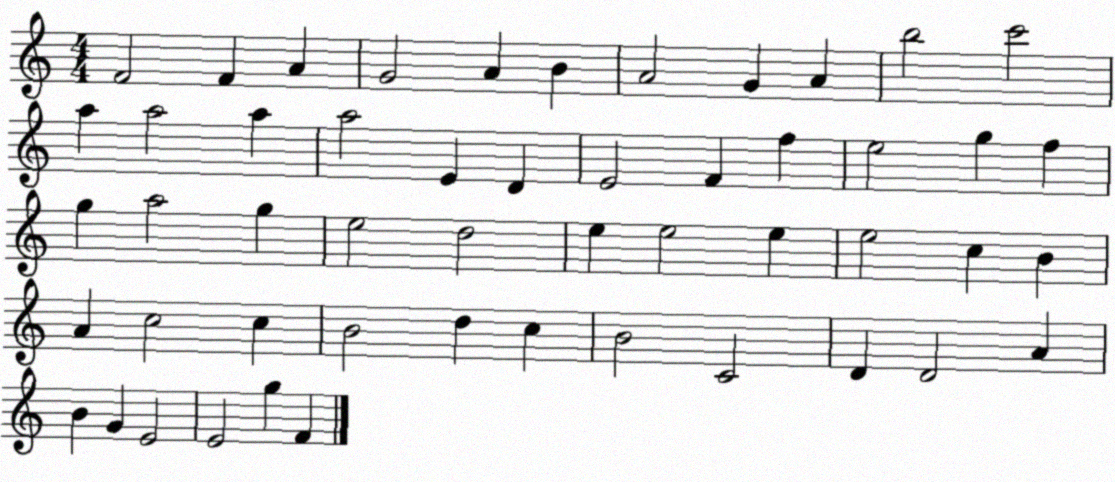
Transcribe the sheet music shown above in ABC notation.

X:1
T:
M:4/4
L:1/8
K:C
F4 F2 A2 | G4 A2 B2 | A4 G2 A2 | b4 c'4 |
a2 a4 a2 | a4 E2 D2 | E4 F2 f2 | e4 g2 f2 |
g2 a4 g2 | e4 d4 | e2 e4 e2 | e4 c2 B2 |
A2 c4 c2 | B4 d2 c2 | B4 C4 | D2 D4 A2 |
B2 G2 E4 | E4 g2 F2 |]